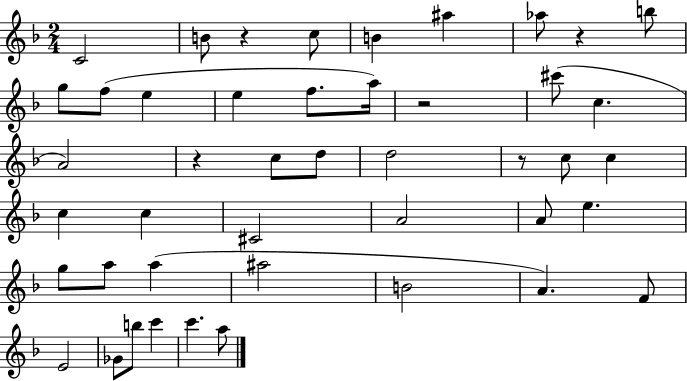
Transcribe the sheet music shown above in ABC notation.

X:1
T:
M:2/4
L:1/8
K:F
C4 | =B z2 c | =B2 ^a2 | _a z2 =b |
g (f e2 | e2 f3/2 a/2) | z4 | (^c' =c3 |
A4) | z2 c d | d4 | z c c2 |
c2 c2 | ^C4 | A4 | A e3 |
g a (a2 | ^a4 | =B4 | A3) F |
E4 | _G =b c'2 | c'3 a |]